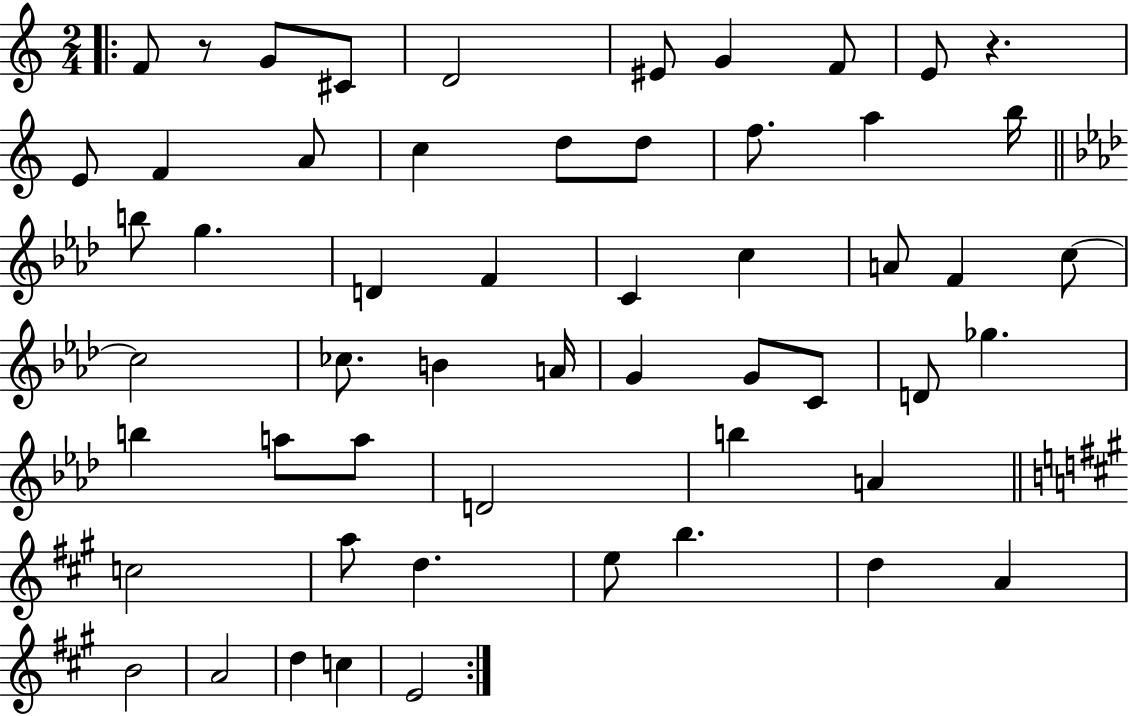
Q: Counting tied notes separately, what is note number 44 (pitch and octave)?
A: D5